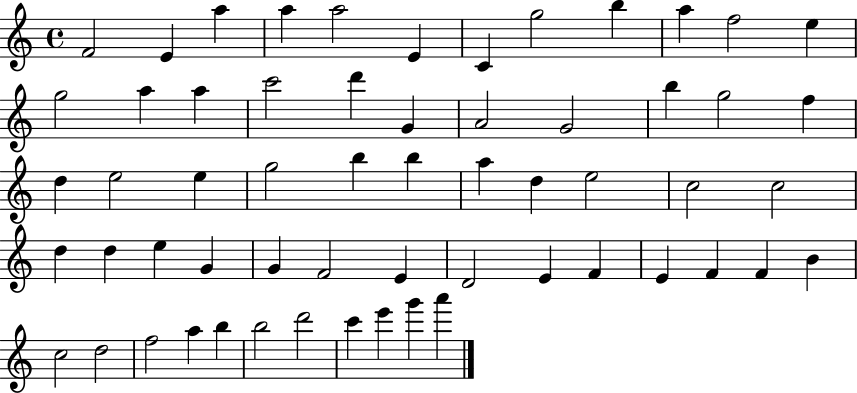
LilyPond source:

{
  \clef treble
  \time 4/4
  \defaultTimeSignature
  \key c \major
  f'2 e'4 a''4 | a''4 a''2 e'4 | c'4 g''2 b''4 | a''4 f''2 e''4 | \break g''2 a''4 a''4 | c'''2 d'''4 g'4 | a'2 g'2 | b''4 g''2 f''4 | \break d''4 e''2 e''4 | g''2 b''4 b''4 | a''4 d''4 e''2 | c''2 c''2 | \break d''4 d''4 e''4 g'4 | g'4 f'2 e'4 | d'2 e'4 f'4 | e'4 f'4 f'4 b'4 | \break c''2 d''2 | f''2 a''4 b''4 | b''2 d'''2 | c'''4 e'''4 g'''4 a'''4 | \break \bar "|."
}